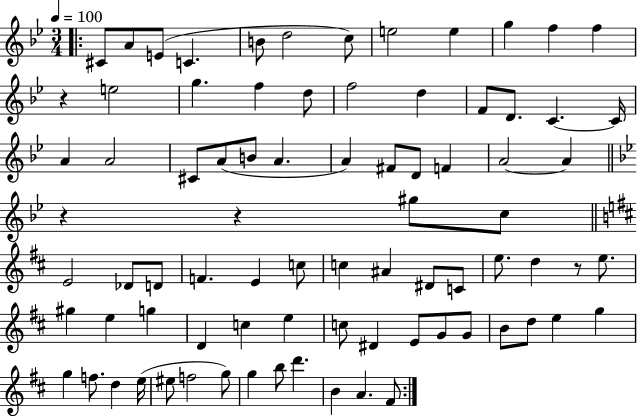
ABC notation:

X:1
T:
M:3/4
L:1/8
Q:1/4=100
K:Bb
|: ^C A (=E =C3 | =B d4 c) | =e4 =e2 | g2 f2 f2 |
z2 =e4 | g3 f2 d | f4 d2 | F D3/2 C3- C/2 |
A2 A4 | ^C (A =B A3 | A2) ^F D =F2 | A4- A2 ||
K:Bb
z2 z2 ^g c ||
K:D
E4 _D =D | =F3 E2 =c | =c2 ^A2 ^D =C | e3/2 d2 z e3/2 |
^g2 e2 =g2 | D2 =c2 e2 | =c ^D2 E G G | B d e2 g2 |
g2 =f3/2 d2 (e/2 | ^e =f4 g) | g2 b d'3 | B2 A3 F :|